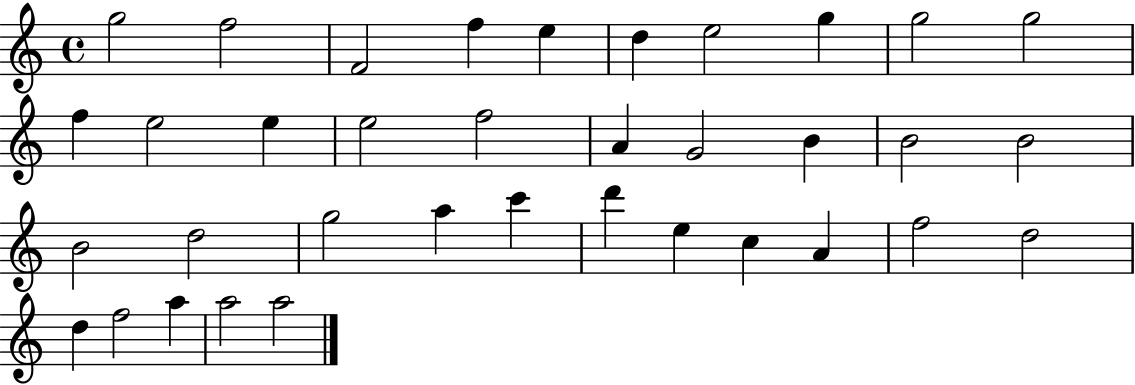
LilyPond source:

{
  \clef treble
  \time 4/4
  \defaultTimeSignature
  \key c \major
  g''2 f''2 | f'2 f''4 e''4 | d''4 e''2 g''4 | g''2 g''2 | \break f''4 e''2 e''4 | e''2 f''2 | a'4 g'2 b'4 | b'2 b'2 | \break b'2 d''2 | g''2 a''4 c'''4 | d'''4 e''4 c''4 a'4 | f''2 d''2 | \break d''4 f''2 a''4 | a''2 a''2 | \bar "|."
}